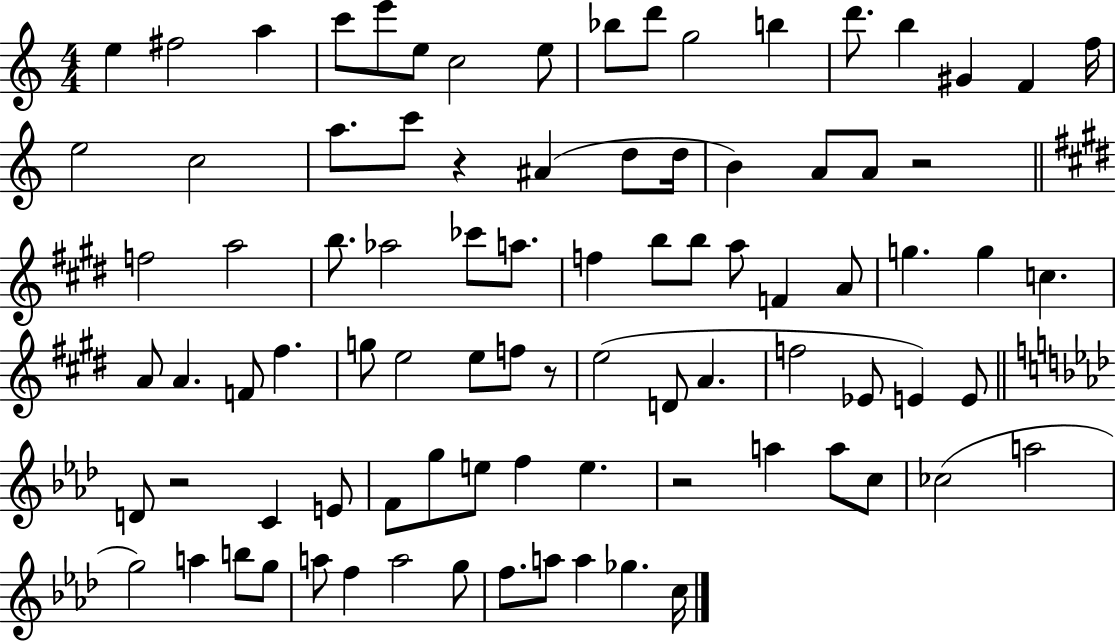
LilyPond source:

{
  \clef treble
  \numericTimeSignature
  \time 4/4
  \key c \major
  e''4 fis''2 a''4 | c'''8 e'''8 e''8 c''2 e''8 | bes''8 d'''8 g''2 b''4 | d'''8. b''4 gis'4 f'4 f''16 | \break e''2 c''2 | a''8. c'''8 r4 ais'4( d''8 d''16 | b'4) a'8 a'8 r2 | \bar "||" \break \key e \major f''2 a''2 | b''8. aes''2 ces'''8 a''8. | f''4 b''8 b''8 a''8 f'4 a'8 | g''4. g''4 c''4. | \break a'8 a'4. f'8 fis''4. | g''8 e''2 e''8 f''8 r8 | e''2( d'8 a'4. | f''2 ees'8 e'4) e'8 | \break \bar "||" \break \key aes \major d'8 r2 c'4 e'8 | f'8 g''8 e''8 f''4 e''4. | r2 a''4 a''8 c''8 | ces''2( a''2 | \break g''2) a''4 b''8 g''8 | a''8 f''4 a''2 g''8 | f''8. a''8 a''4 ges''4. c''16 | \bar "|."
}